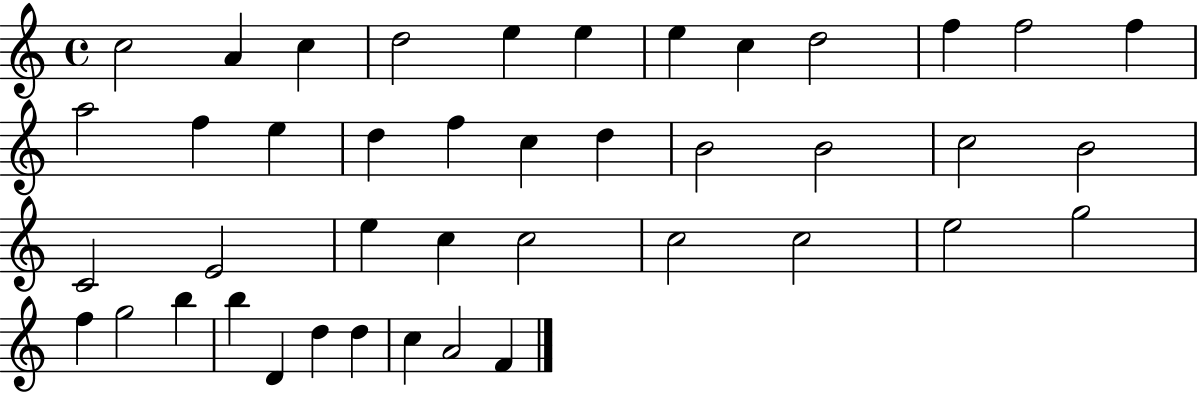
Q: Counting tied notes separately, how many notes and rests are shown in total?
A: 42